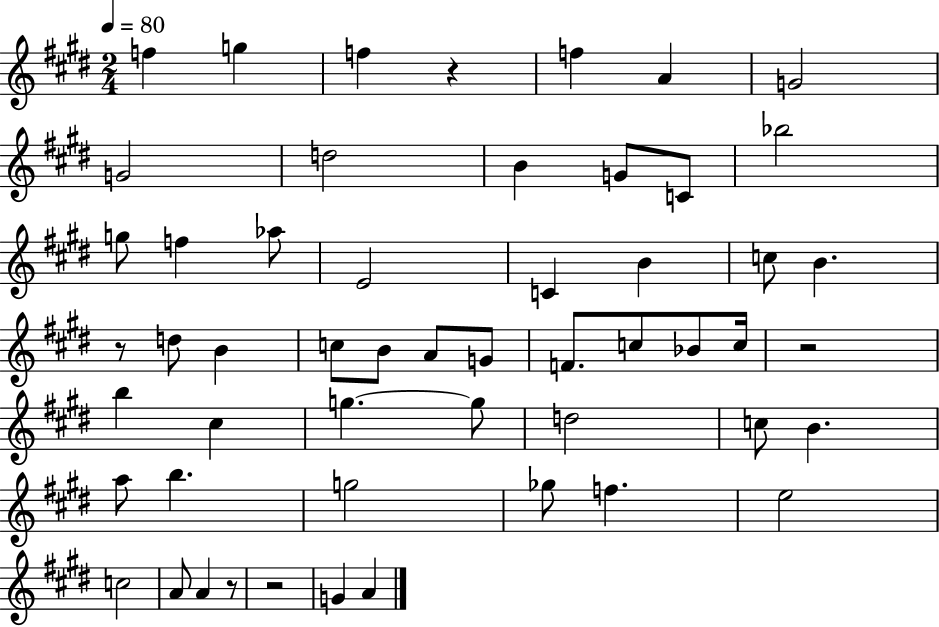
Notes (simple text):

F5/q G5/q F5/q R/q F5/q A4/q G4/h G4/h D5/h B4/q G4/e C4/e Bb5/h G5/e F5/q Ab5/e E4/h C4/q B4/q C5/e B4/q. R/e D5/e B4/q C5/e B4/e A4/e G4/e F4/e. C5/e Bb4/e C5/s R/h B5/q C#5/q G5/q. G5/e D5/h C5/e B4/q. A5/e B5/q. G5/h Gb5/e F5/q. E5/h C5/h A4/e A4/q R/e R/h G4/q A4/q